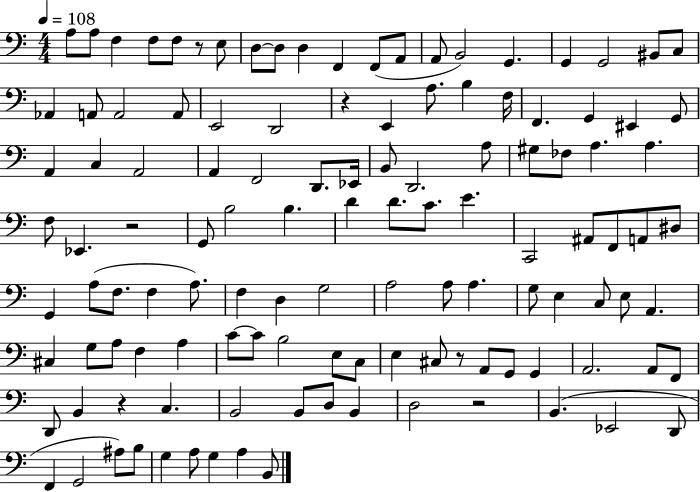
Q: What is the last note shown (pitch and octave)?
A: B2